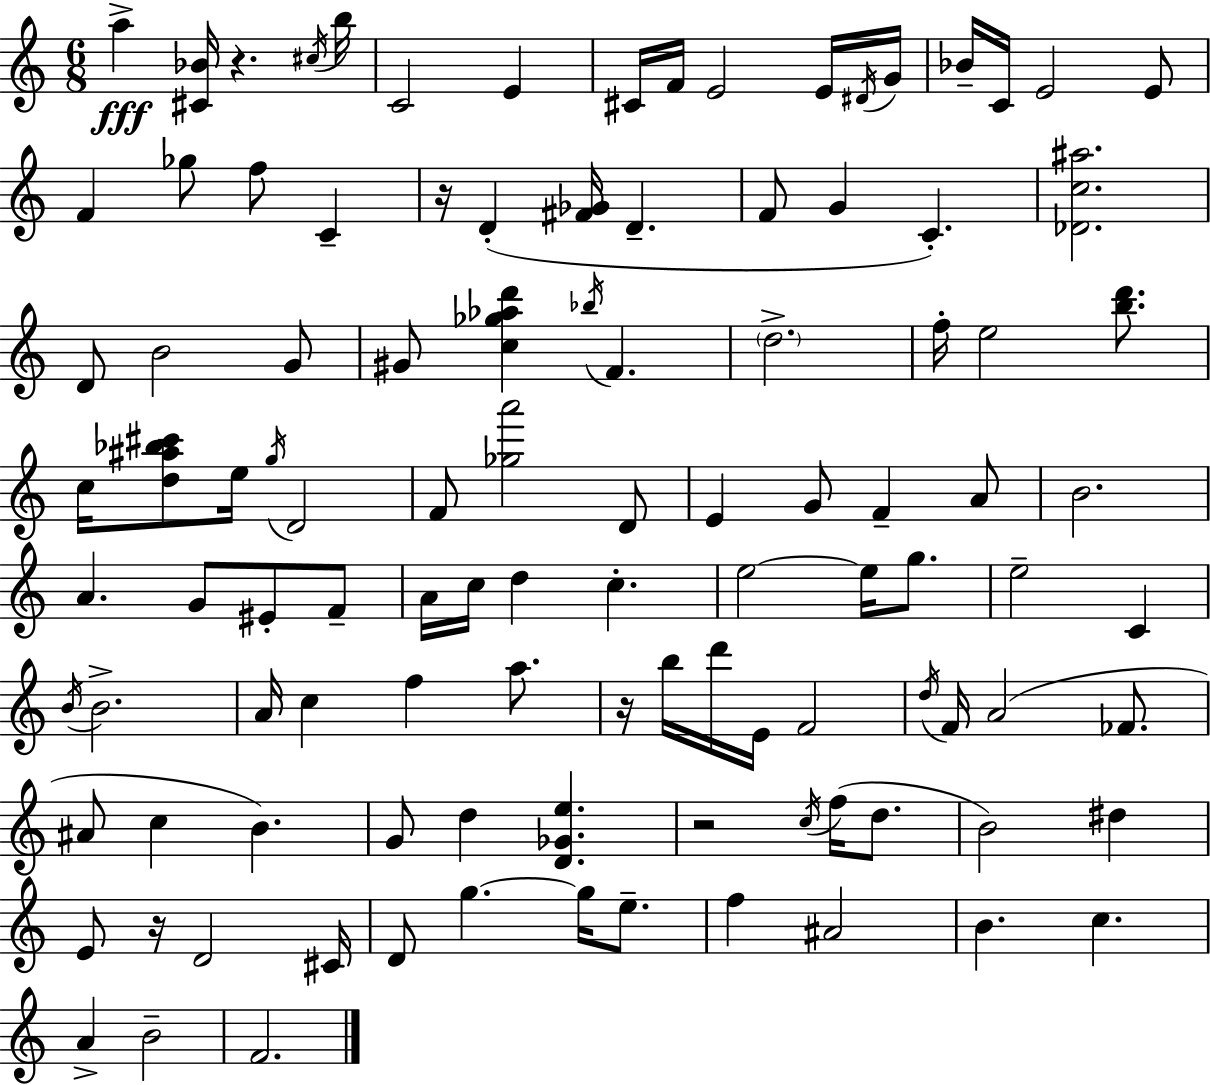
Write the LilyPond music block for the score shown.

{
  \clef treble
  \numericTimeSignature
  \time 6/8
  \key c \major
  a''4->\fff <cis' bes'>16 r4. \acciaccatura { cis''16 } b''16 | c'2 e'4 | cis'16 f'16 e'2 e'16 \acciaccatura { dis'16 } g'16 | bes'16-- c'16 e'2 e'8 | \break f'4 ges''8 f''8 c'4-- | r16 d'4-.( <fis' ges'>16 d'4.-- | f'8 g'4 c'4.-.) | <des' c'' ais''>2. | \break d'8 b'2 g'8 | gis'8 <c'' ges'' aes'' d'''>4 \acciaccatura { bes''16 } f'4. | \parenthesize d''2.-> | f''16-. e''2 <b'' d'''>8. | \break c''16 <d'' ais'' bes'' cis'''>8 e''16 \acciaccatura { g''16 } d'2 | f'8 <ges'' a'''>2 d'8 | e'4 g'8 f'4-- a'8 | b'2. | \break a'4. g'8 eis'8-. f'8-- | a'16 c''16 d''4 c''4.-. | e''2~ e''16 g''8. | e''2-- c'4 | \break \acciaccatura { b'16 } b'2.-> | a'16 c''4 f''4 a''8. | r16 b''16 d'''16 e'16 f'2 | \acciaccatura { d''16 } f'16 a'2( fes'8. | \break ais'8 c''4 b'4.) | g'8 d''4 <d' ges' e''>4. | r2 \acciaccatura { c''16 } f''16( d''8. | b'2) dis''4 | \break e'8 r16 d'2 cis'16 | d'8 g''4.~ g''16 e''8.-- | f''4 ais'2 | b'4. c''4. | \break a'4-> b'2-- | f'2. | \bar "|."
}